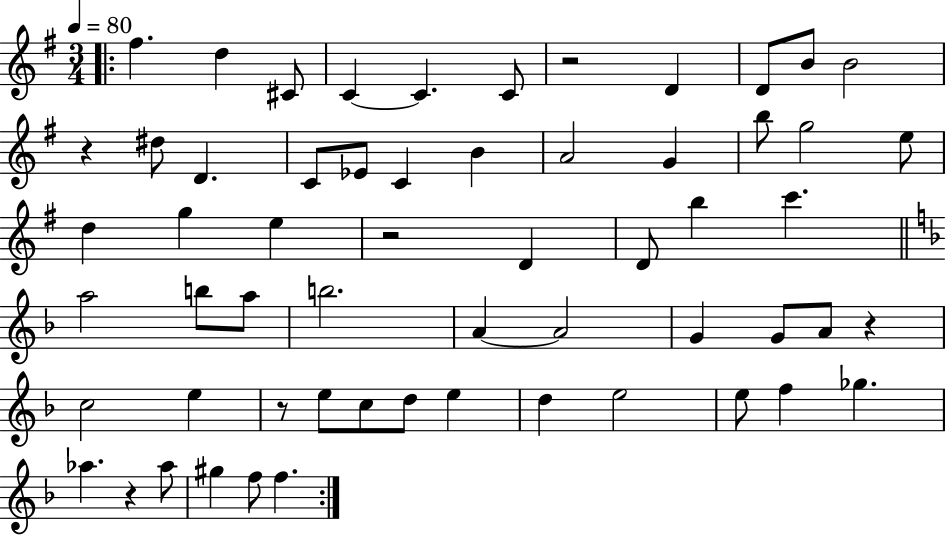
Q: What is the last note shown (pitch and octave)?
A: F5